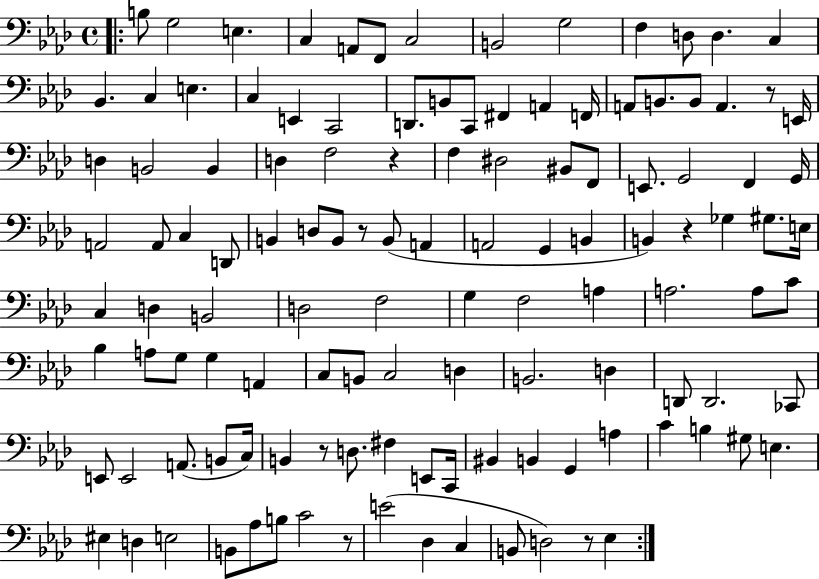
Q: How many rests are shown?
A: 7